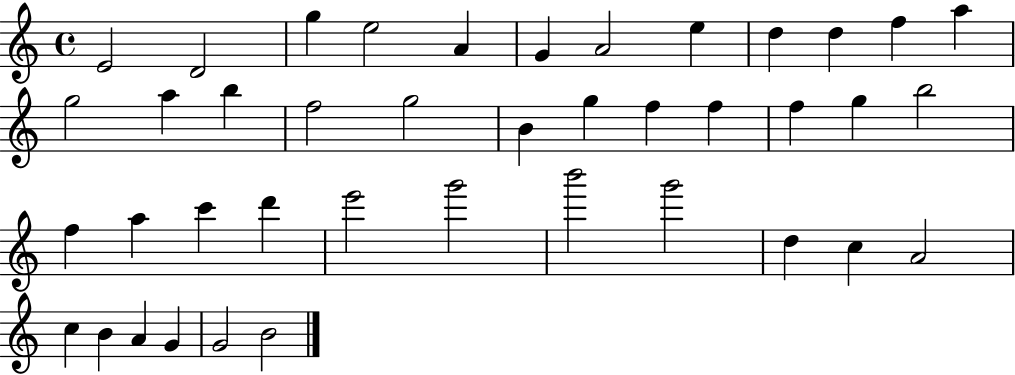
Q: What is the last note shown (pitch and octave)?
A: B4